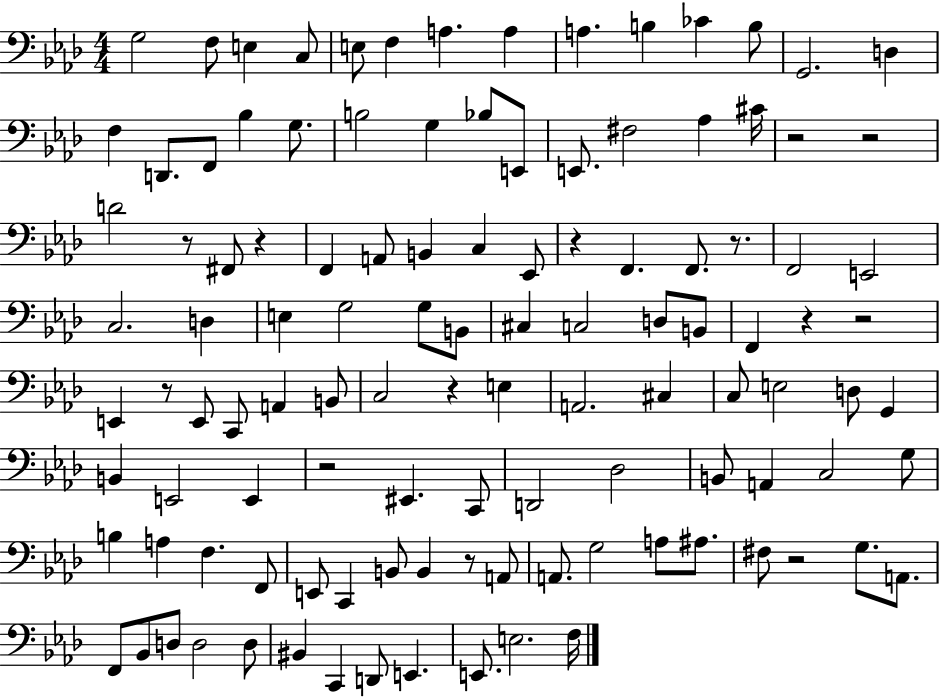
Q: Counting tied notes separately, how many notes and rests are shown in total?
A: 114